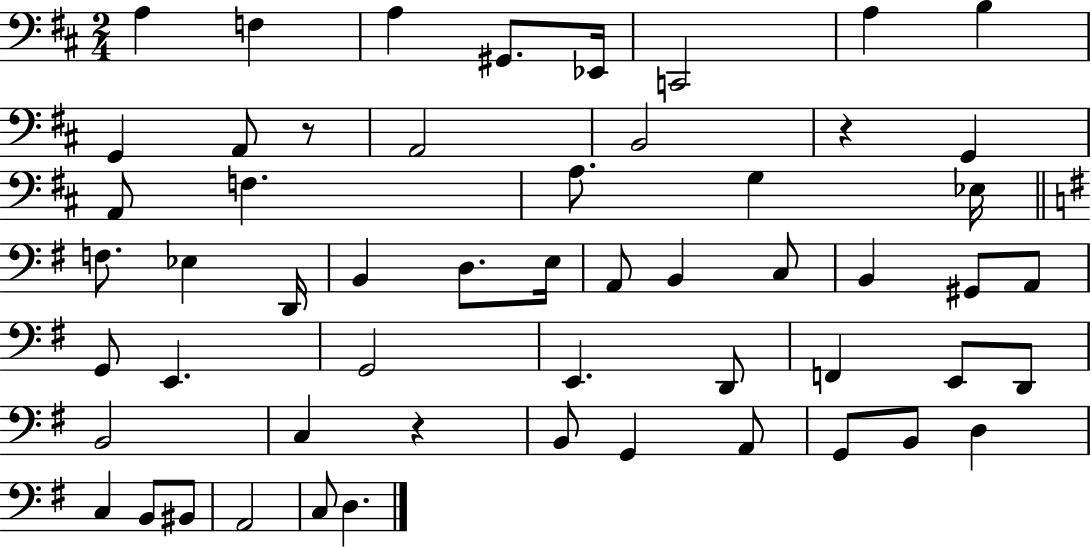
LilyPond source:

{
  \clef bass
  \numericTimeSignature
  \time 2/4
  \key d \major
  a4 f4 | a4 gis,8. ees,16 | c,2 | a4 b4 | \break g,4 a,8 r8 | a,2 | b,2 | r4 g,4 | \break a,8 f4. | a8. g4 ees16 | \bar "||" \break \key g \major f8. ees4 d,16 | b,4 d8. e16 | a,8 b,4 c8 | b,4 gis,8 a,8 | \break g,8 e,4. | g,2 | e,4. d,8 | f,4 e,8 d,8 | \break b,2 | c4 r4 | b,8 g,4 a,8 | g,8 b,8 d4 | \break c4 b,8 bis,8 | a,2 | c8 d4. | \bar "|."
}